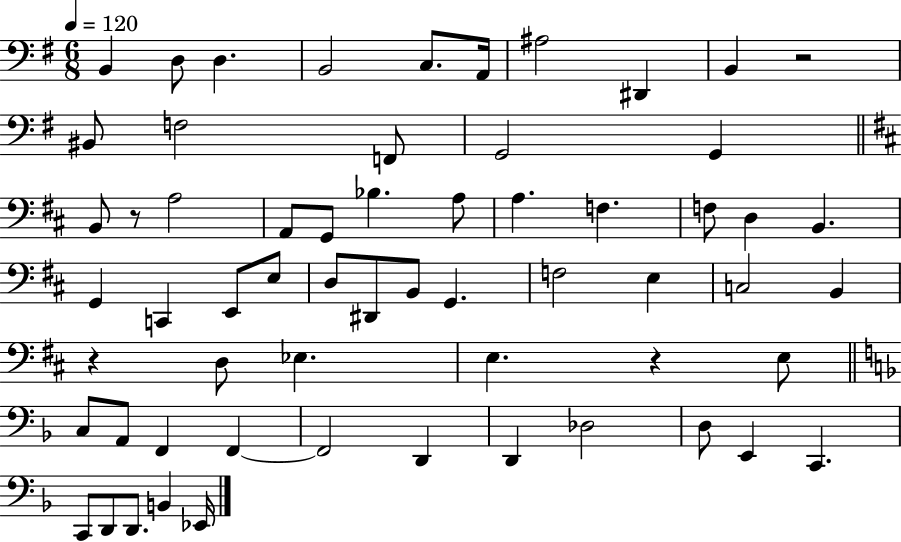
X:1
T:
M:6/8
L:1/8
Q:1/4=120
K:G clef=bass
B,,2 D, D,3 | B,,4 C,3/2 A,,/2 | ^A,4 ^D,,2 | B,,2 z4 |
^B,, =F,4 =F,, | G,,4 G,,2 ||
K:D clef=bass
B,, z A,4 | A,, G,, _B,3 A, | A,3 =F,3 | =F, D,2 B,,3 |
G,,2 =C,,2 E,, E, | D, ^D,, B,, G,,3 | =F,4 E,2 | =C,4 B,,2 |
z2 D, _E,3 | E,3 z2 E, ||
K:F clef=bass
C, A,, F,,2 F,,2- | F,,4 D,,2 | D,,2 _D,4 | D, E,,2 C,,3 |
C,, D,, D,,3/2 =B,,2 _E,,/2 |]